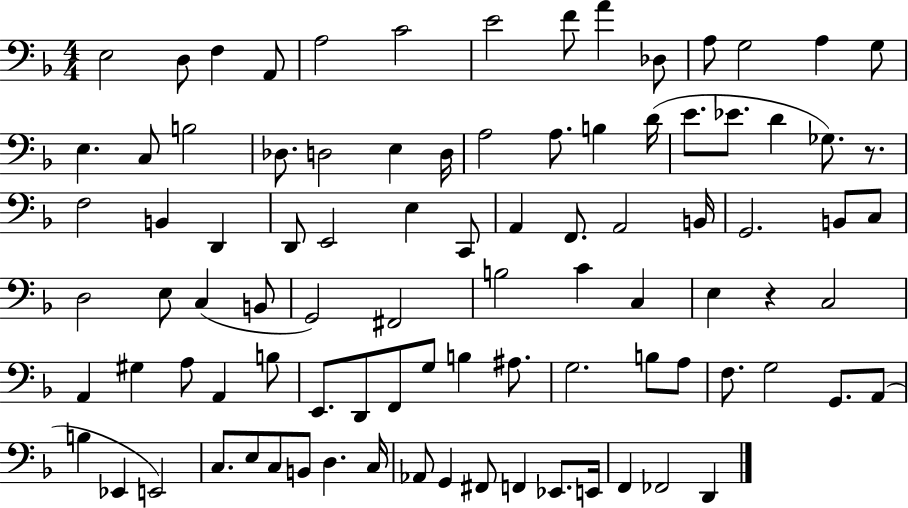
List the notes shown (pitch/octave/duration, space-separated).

E3/h D3/e F3/q A2/e A3/h C4/h E4/h F4/e A4/q Db3/e A3/e G3/h A3/q G3/e E3/q. C3/e B3/h Db3/e. D3/h E3/q D3/s A3/h A3/e. B3/q D4/s E4/e. Eb4/e. D4/q Gb3/e. R/e. F3/h B2/q D2/q D2/e E2/h E3/q C2/e A2/q F2/e. A2/h B2/s G2/h. B2/e C3/e D3/h E3/e C3/q B2/e G2/h F#2/h B3/h C4/q C3/q E3/q R/q C3/h A2/q G#3/q A3/e A2/q B3/e E2/e. D2/e F2/e G3/e B3/q A#3/e. G3/h. B3/e A3/e F3/e. G3/h G2/e. A2/e B3/q Eb2/q E2/h C3/e. E3/e C3/e B2/e D3/q. C3/s Ab2/e G2/q F#2/e F2/q Eb2/e. E2/s F2/q Fb2/h D2/q